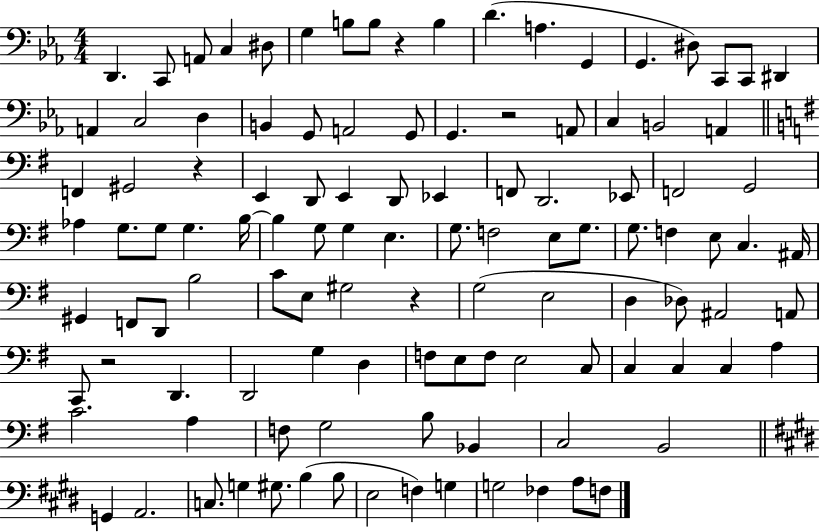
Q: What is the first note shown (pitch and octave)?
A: D2